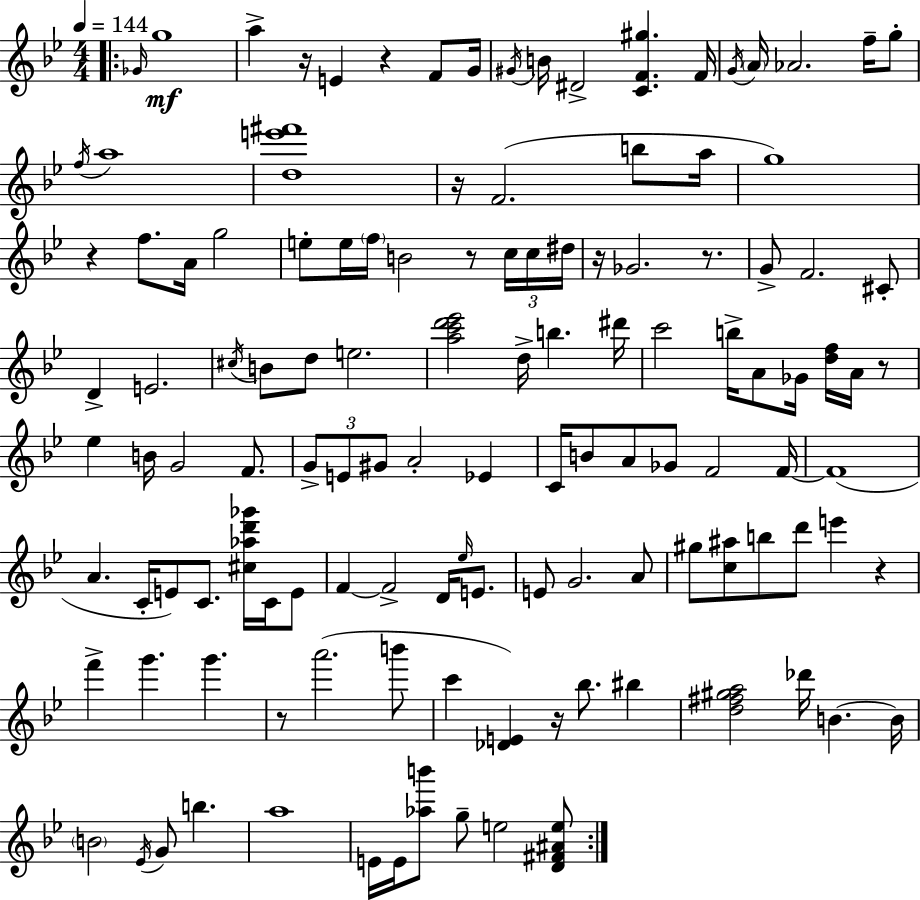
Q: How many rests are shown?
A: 11